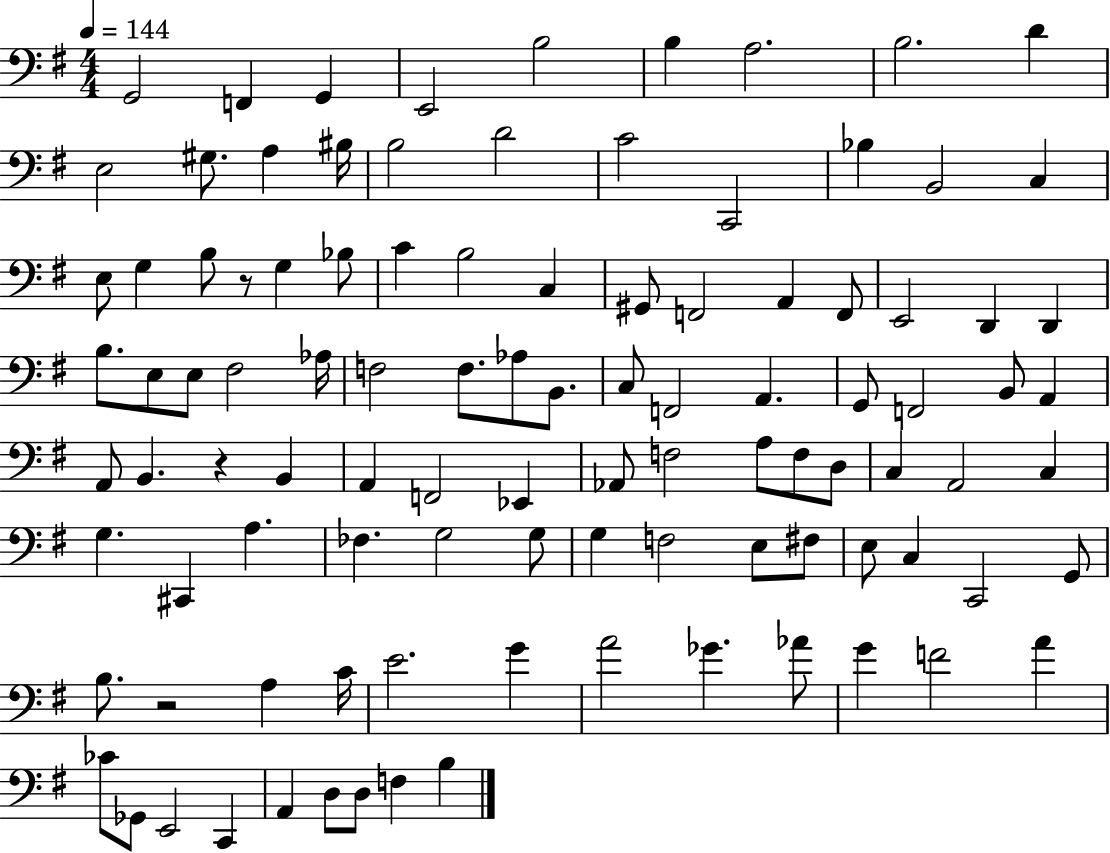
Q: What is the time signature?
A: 4/4